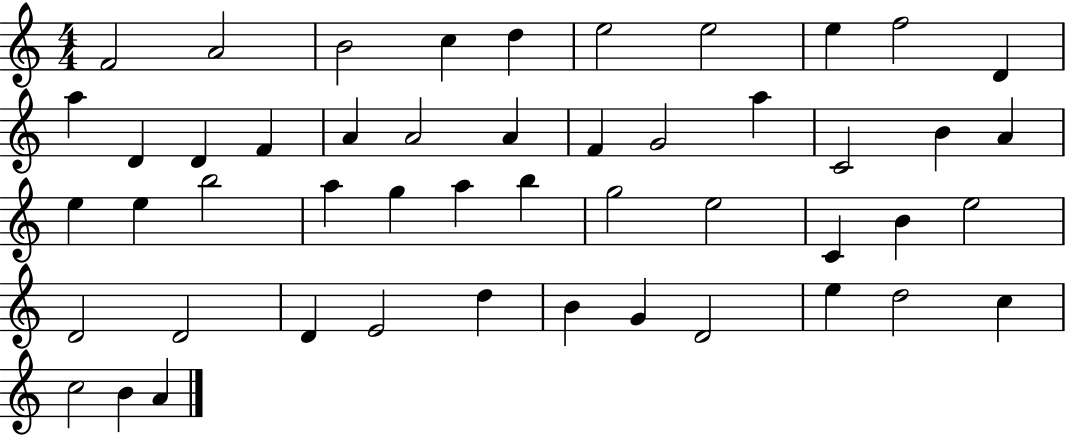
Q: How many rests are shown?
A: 0